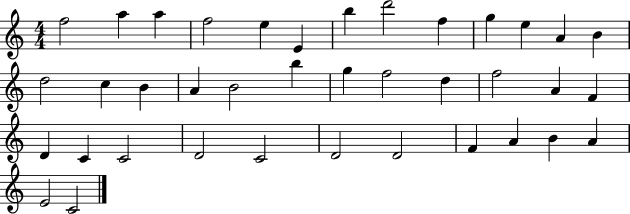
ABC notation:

X:1
T:
M:4/4
L:1/8
K:C
f4 a2 a2 | f4 e2 E2 | b2 d'4 f2 | g2 e2 A2 B2 |
d4 c2 B2 | A2 B4 b2 | g2 f4 d2 | f4 A2 F2 |
D2 C2 C4 | D4 C4 | D4 D4 | F2 A2 B2 A2 |
E4 C4 |]